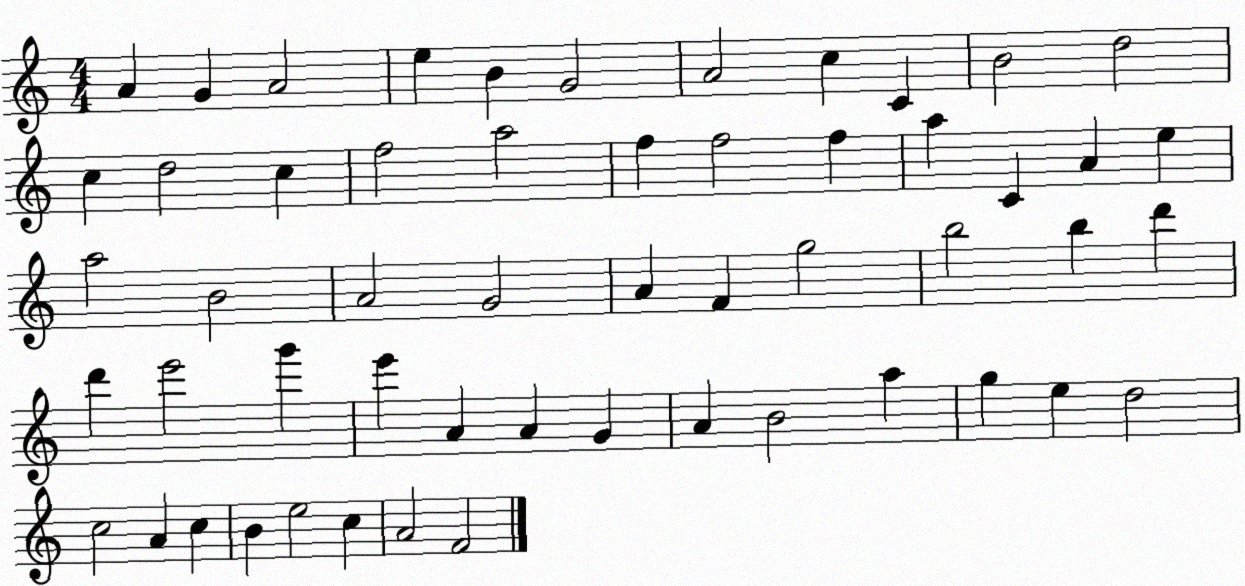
X:1
T:
M:4/4
L:1/8
K:C
A2 G2 A4 | e2 B2 G4 | A4 c2 C2 | B4 d4 |
c2 d4 c2 | f4 a4 | f2 f4 f2 | a2 C2 A2 e2 |
a4 B4 | A4 G4 | A2 F2 g4 | b4 b2 d'2 |
d'2 e'4 g'2 | e'2 A2 A2 G2 | A2 B4 a2 | g2 e2 d4 |
c4 A2 c2 | B2 e4 c2 | A4 F4 |]